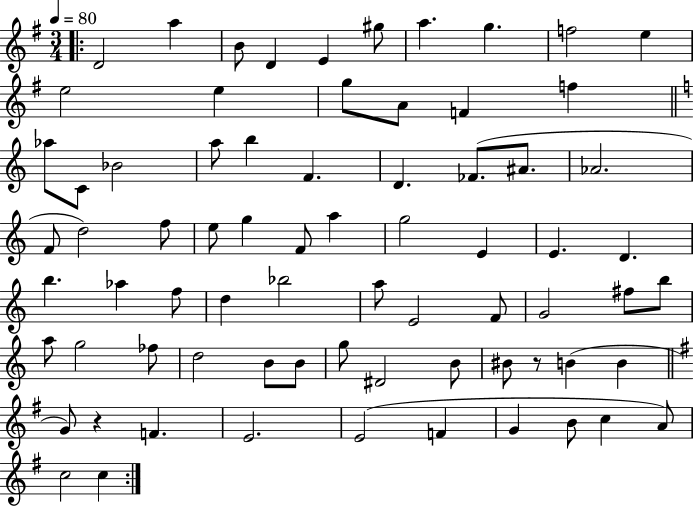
X:1
T:
M:3/4
L:1/8
Q:1/4=80
K:G
|: D4 a2 | B D2 E2 ^g | a3 g3 | =f4 e2 |
e4 e2 | g A =F2 =f2 ||
K:C
_a C _B4 | a b2 F3 | D3 (_F3/2 ^A3/2 | _A6 |
F d4) f | e g2 F a2 | g4 E2 | E3 D3 |
b3 _a2 f | d2 _b4 | a E4 F | G4 ^f b |
a g4 _f | d4 B B | g ^D4 B | ^B z (=B2 =B2 ||
K:G
G) z2 =F3 | E6 | (E4 =F2 | G2 B c2 A) |
c4 c2 :|